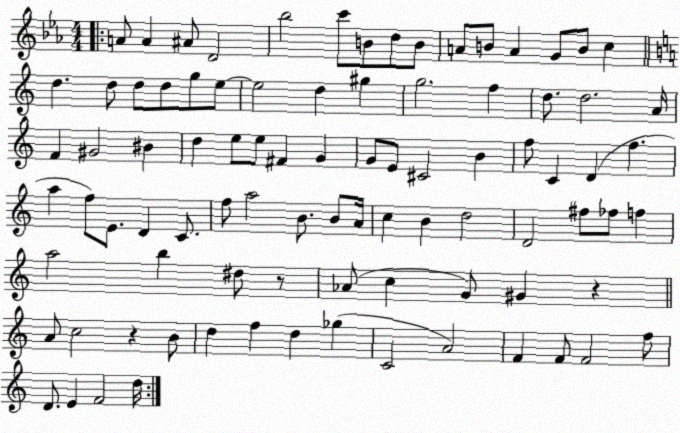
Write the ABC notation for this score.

X:1
T:
M:4/4
L:1/8
K:Eb
|: =A =A2 ^A D4 | b4 c' =B d =B | =A =B =A2 G =B c2 ||
K:C
d3 d d d g e- | e4 d2 ^g2 | g6 f2 | d3/2 d6 A/2 |
F2 ^G4 ^B2 | d2 e e ^F2 G2 | G E ^C4 B2 | f C2 (D2 f3 |
a2 f) E3/2 D2 C3/2 | f a4 B3/2 B A/2 | c2 B2 d4 | D4 ^f _f =f2 |
a4 b2 ^d z | (_A c2 G) ^G2 z2 ||
K:C
A c4 z2 B | d2 f2 d2 (_g2 | C4 A4) | F2 F F4 f |
D3/2 E2 F4 d/2 :|